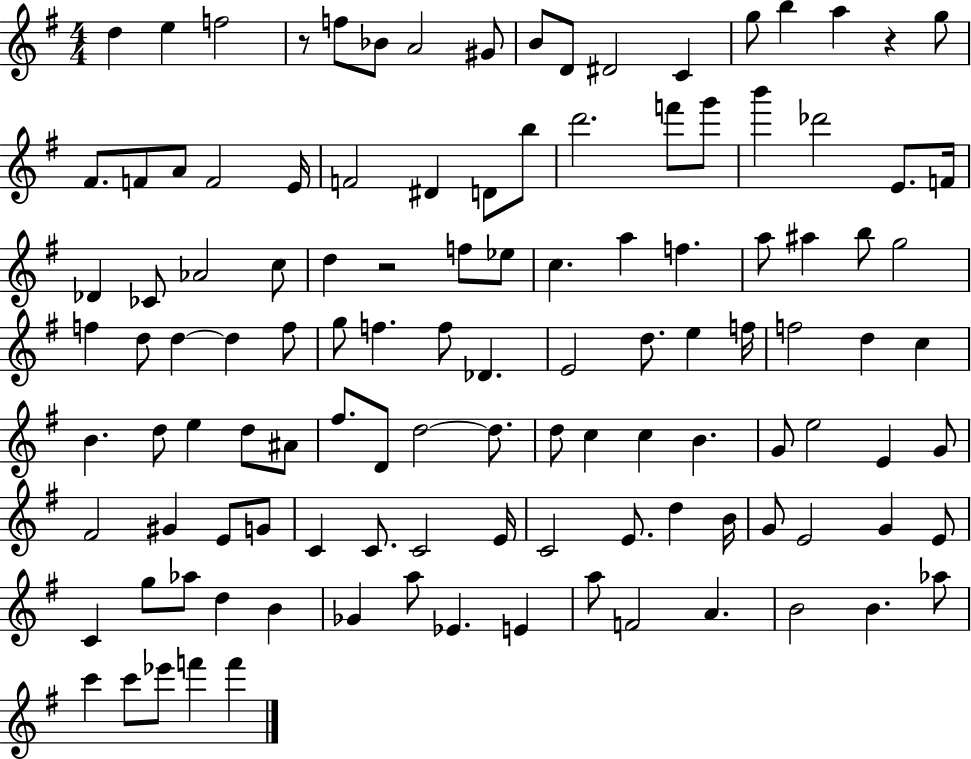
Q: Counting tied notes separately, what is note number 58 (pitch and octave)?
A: F5